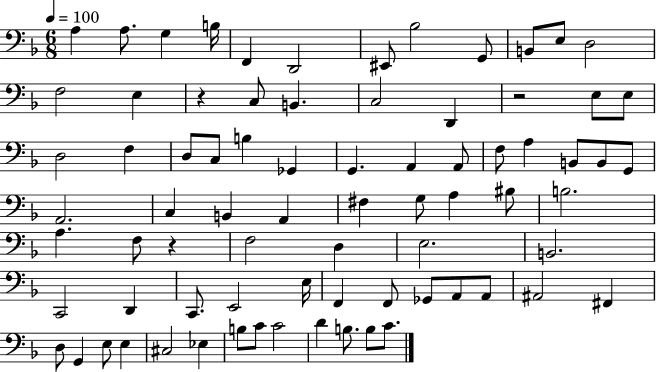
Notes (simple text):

A3/q A3/e. G3/q B3/s F2/q D2/h E#2/e Bb3/h G2/e B2/e E3/e D3/h F3/h E3/q R/q C3/e B2/q. C3/h D2/q R/h E3/e E3/e D3/h F3/q D3/e C3/e B3/q Gb2/q G2/q. A2/q A2/e F3/e A3/q B2/e B2/e G2/e A2/h. C3/q B2/q A2/q F#3/q G3/e A3/q B#3/e B3/h. A3/q. F3/e R/q F3/h D3/q E3/h. B2/h. C2/h D2/q C2/e. E2/h E3/s F2/q F2/e Gb2/e A2/e A2/e A#2/h F#2/q D3/e G2/q E3/e E3/q C#3/h Eb3/q B3/e C4/e C4/h D4/q B3/e. B3/e C4/e.